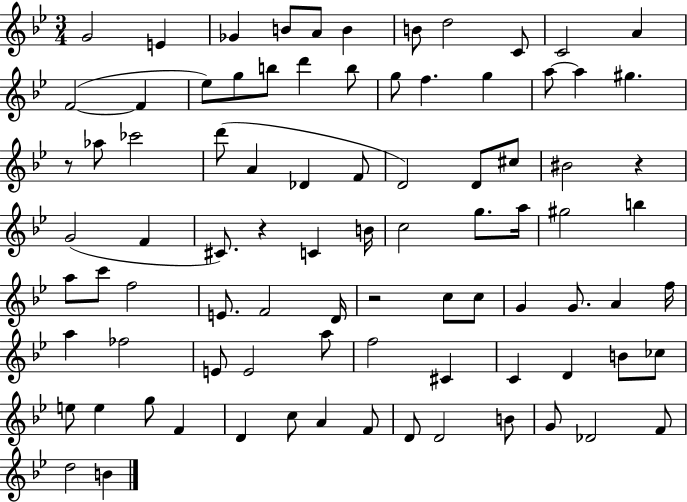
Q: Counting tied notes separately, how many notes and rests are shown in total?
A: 87